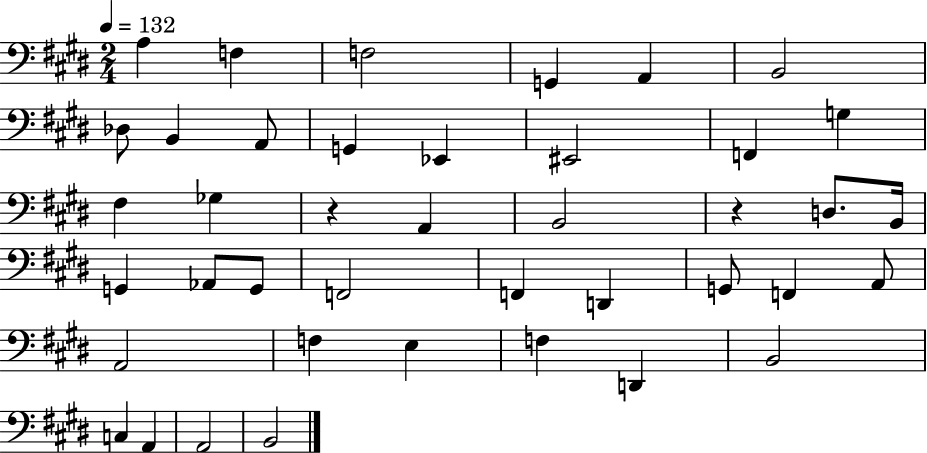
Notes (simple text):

A3/q F3/q F3/h G2/q A2/q B2/h Db3/e B2/q A2/e G2/q Eb2/q E#2/h F2/q G3/q F#3/q Gb3/q R/q A2/q B2/h R/q D3/e. B2/s G2/q Ab2/e G2/e F2/h F2/q D2/q G2/e F2/q A2/e A2/h F3/q E3/q F3/q D2/q B2/h C3/q A2/q A2/h B2/h